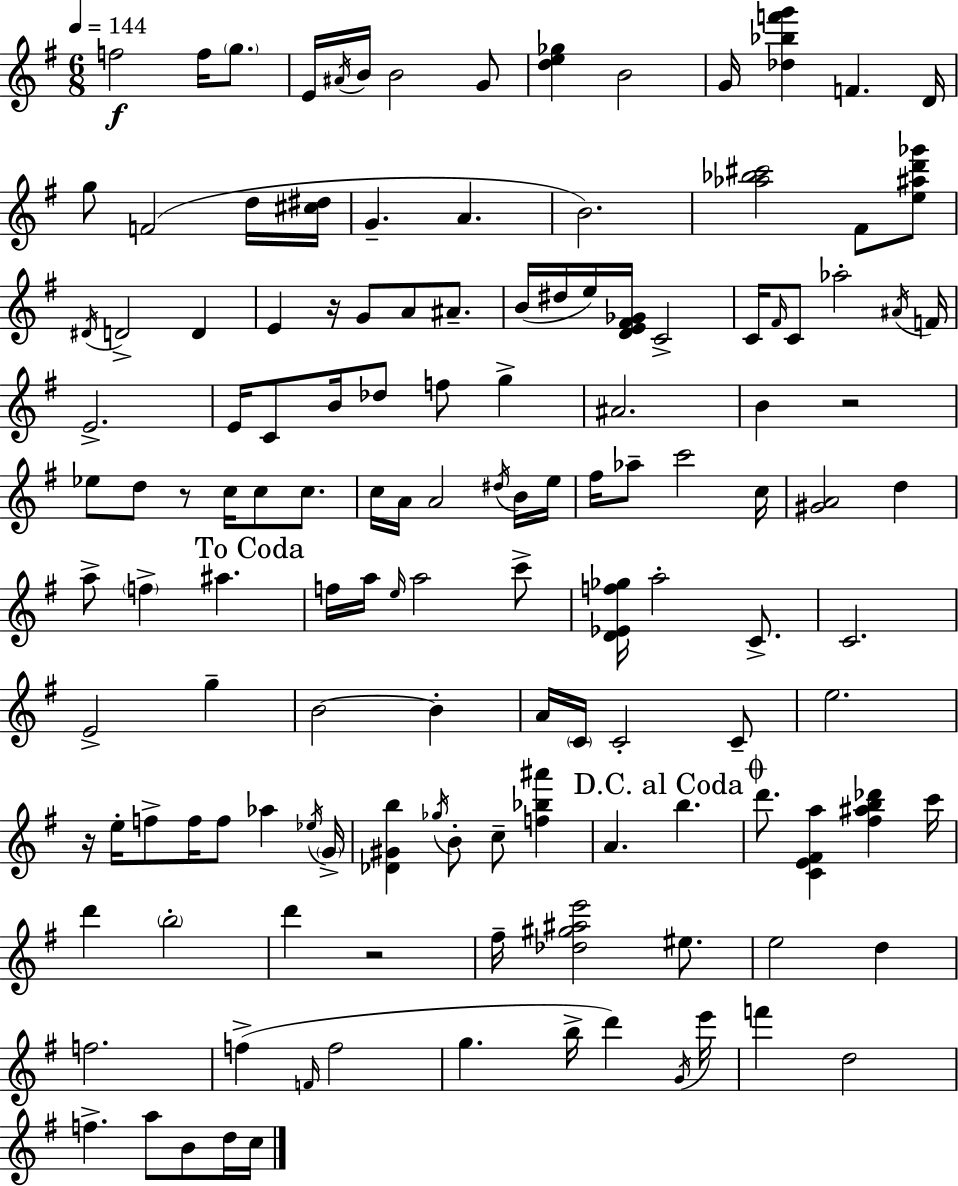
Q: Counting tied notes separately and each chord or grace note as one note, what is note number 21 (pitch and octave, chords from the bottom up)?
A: B4